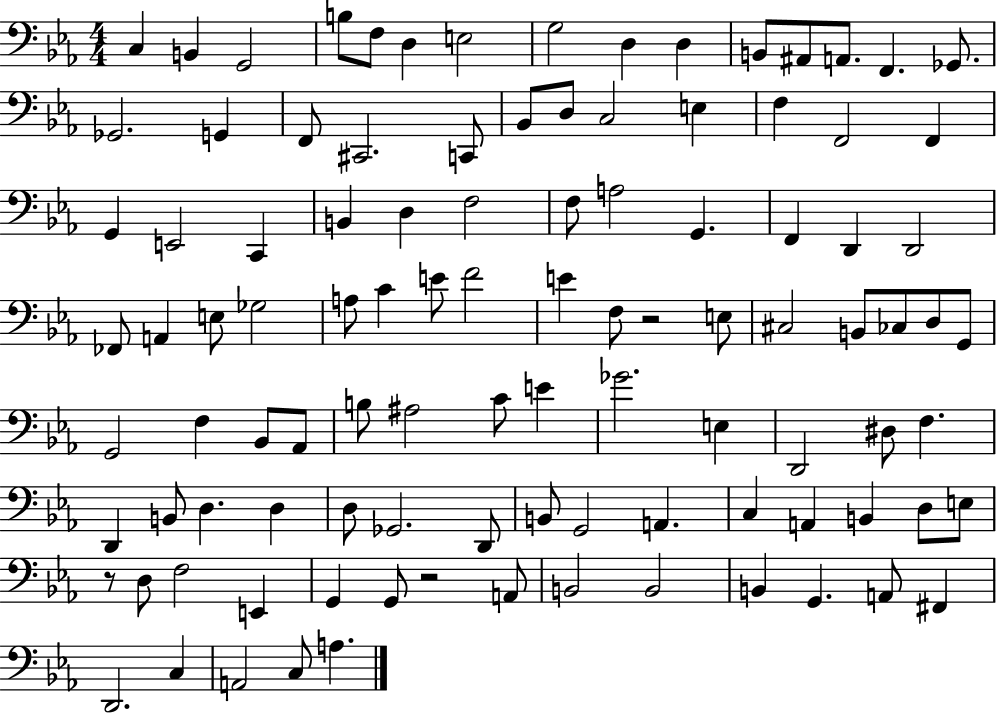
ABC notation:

X:1
T:
M:4/4
L:1/8
K:Eb clef=bass
C,2 =B,,2 G,,4 | =B, F, D,2 =E,4 | G,4 D,2 D,2 | =B,, ^A,, =A,,3/2 F,,3 _G,,3/2 |
_G,,6 =G,,2 | F,, ^C,,6 =C,, | B,, D, C,4 =E,2 | F,2 F,,4 F,,2 |
G,,2 =E,,4 C,,2 | =B,,2 D,2 F,4 | F, =A,4 G,,3 | F,,2 D,,2 D,,4 |
_F,, =A,,2 =E, _G,4 | =A, C2 =E F4 | =E2 F, z4 =E, | ^C,4 =B,, _C, D, G,, |
G,,4 F,2 B,, A,, | =B, ^A,4 C =E2 | _G6 =E,2 | D,,4 ^D, F,3 |
D,,2 =B,, D,3 D,2 | D, _G,,6 D,, | =B,, G,,4 =A,,3 | C,2 =A,,2 =B,,2 D, =E, |
z D, F,4 =E,,2 | G,,2 G,, z4 =A,, | =B,,4 =B,,4 | =B,,2 G,,3 =A,, ^F,,2 |
D,,6 C,2 | =A,,4 C, =A,3 |]